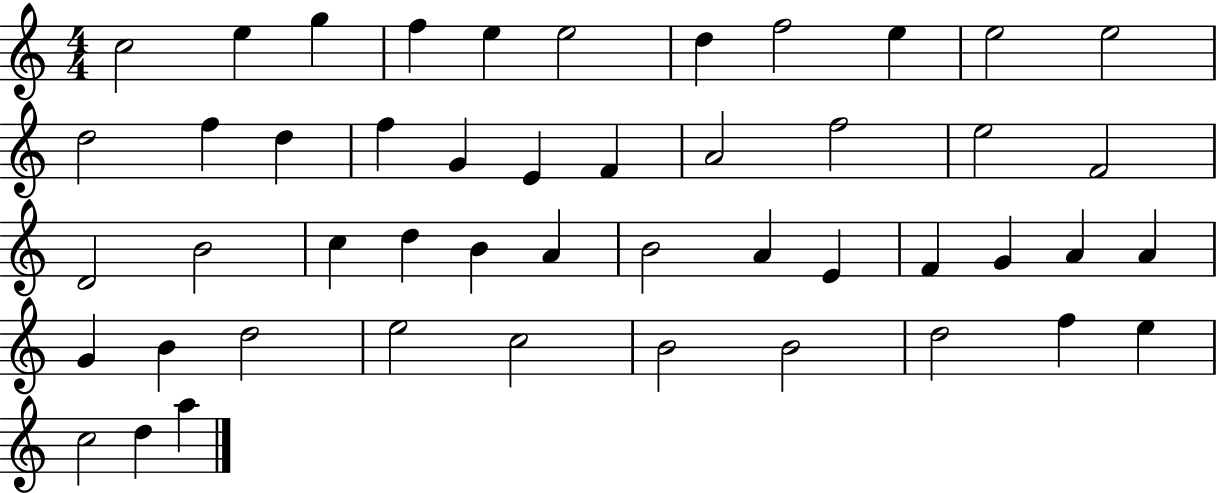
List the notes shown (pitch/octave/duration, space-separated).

C5/h E5/q G5/q F5/q E5/q E5/h D5/q F5/h E5/q E5/h E5/h D5/h F5/q D5/q F5/q G4/q E4/q F4/q A4/h F5/h E5/h F4/h D4/h B4/h C5/q D5/q B4/q A4/q B4/h A4/q E4/q F4/q G4/q A4/q A4/q G4/q B4/q D5/h E5/h C5/h B4/h B4/h D5/h F5/q E5/q C5/h D5/q A5/q